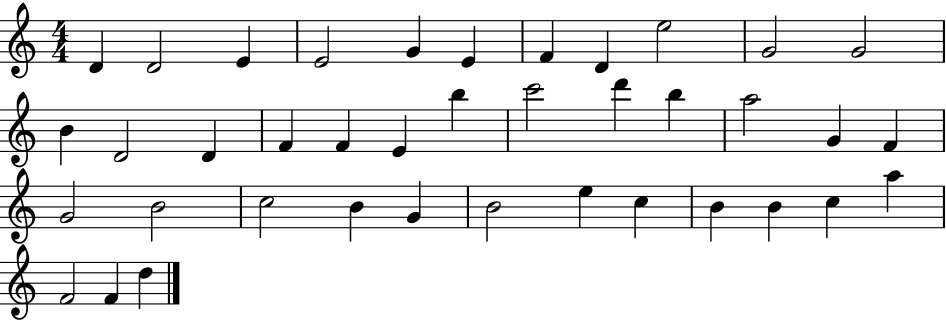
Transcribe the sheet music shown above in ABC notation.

X:1
T:
M:4/4
L:1/8
K:C
D2 D4 E2 | E4 G2 E2 | F2 D2 e4 | G4 G4 |
B2 D4 D2 | F2 F2 E2 b2 | c'4 d'2 b2 | a4 G2 F2 |
G4 B4 | c4 B2 G2 | B4 e2 c2 | B2 B2 c2 a2 |
F4 F2 d2 |]